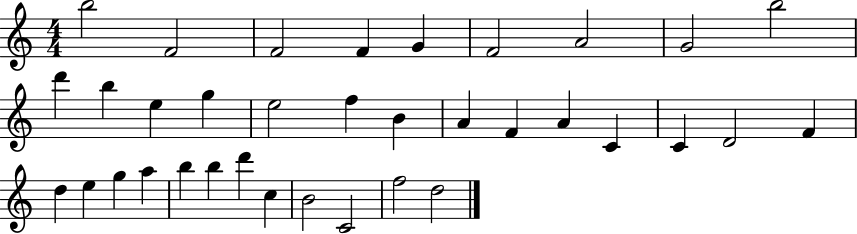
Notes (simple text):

B5/h F4/h F4/h F4/q G4/q F4/h A4/h G4/h B5/h D6/q B5/q E5/q G5/q E5/h F5/q B4/q A4/q F4/q A4/q C4/q C4/q D4/h F4/q D5/q E5/q G5/q A5/q B5/q B5/q D6/q C5/q B4/h C4/h F5/h D5/h